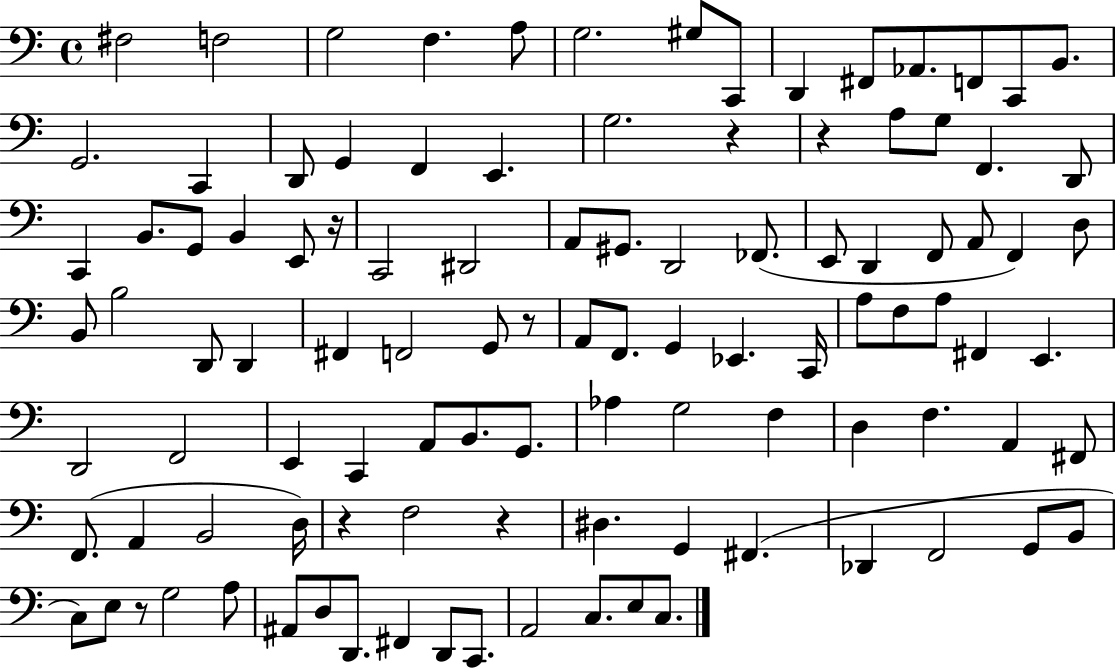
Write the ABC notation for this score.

X:1
T:
M:C
L:1/8
K:C clef=bass
^F,4 =F,4 | G,4 F,3 A, | G,6 ^G, C,, | D,,2 ^F,, _A,,3/2 =F,, C,, B,,3/2 |
G,,6 C,,2 | D,, G,,2 F,,2 E,,3 | G,6 z2 | z2 A, G, F,,3 D,, |
C,,2 B,,3/2 G,, B,,2 E,, z/2 | C,,4 ^D,,4 | A,, ^G,,3/2 D,,4 (_F,,3/2 | E,, D,,2 F,, A,, F,,2) D, |
B,, B,4 D,, D,,2 | ^F,,2 =F,,4 G,, z | A,, F,,3/2 G,,2 _E,,3 C,,/2 | A, F, A, ^F,,2 E,,3 |
D,,4 F,,4 | E,,2 C,,2 A,, B,,3/2 G,,3/2 | _A,2 G,4 F,2 | D,2 F,3 A,,2 ^F,, |
(F,,3/2 A,,2 B,,4 D,/2) | z2 F,4 z2 | ^D,3 G,,2 (^F,,3 | _D,,2 F,,4 G,, B,, |
C,) E, z G,4 A, | ^A,, D, D,,3/2 ^F,,2 D,, C,,3/2 | A,,4 C,3/2 E, C,3/2 |]